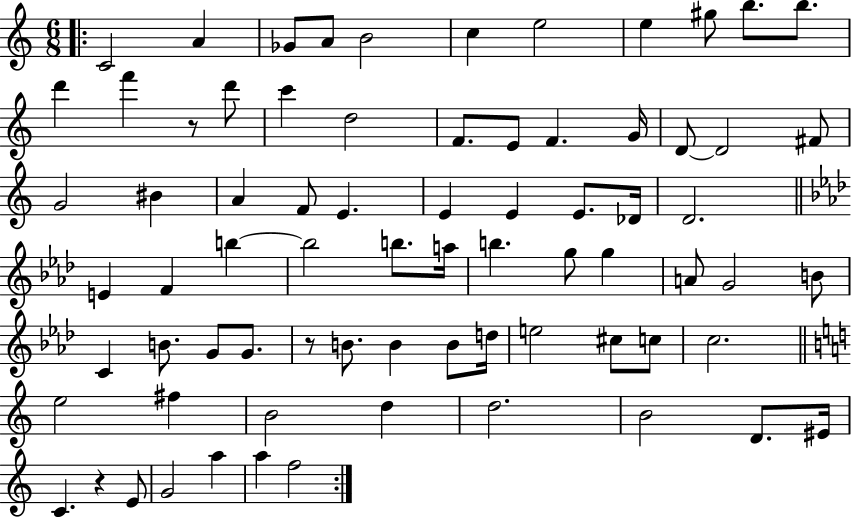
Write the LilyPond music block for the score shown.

{
  \clef treble
  \numericTimeSignature
  \time 6/8
  \key c \major
  \repeat volta 2 { \bar ".|:" c'2 a'4 | ges'8 a'8 b'2 | c''4 e''2 | e''4 gis''8 b''8. b''8. | \break d'''4 f'''4 r8 d'''8 | c'''4 d''2 | f'8. e'8 f'4. g'16 | d'8~ d'2 fis'8 | \break g'2 bis'4 | a'4 f'8 e'4. | e'4 e'4 e'8. des'16 | d'2. | \break \bar "||" \break \key f \minor e'4 f'4 b''4~ | b''2 b''8. a''16 | b''4. g''8 g''4 | a'8 g'2 b'8 | \break c'4 b'8. g'8 g'8. | r8 b'8. b'4 b'8 d''16 | e''2 cis''8 c''8 | c''2. | \break \bar "||" \break \key c \major e''2 fis''4 | b'2 d''4 | d''2. | b'2 d'8. eis'16 | \break c'4. r4 e'8 | g'2 a''4 | a''4 f''2 | }
}